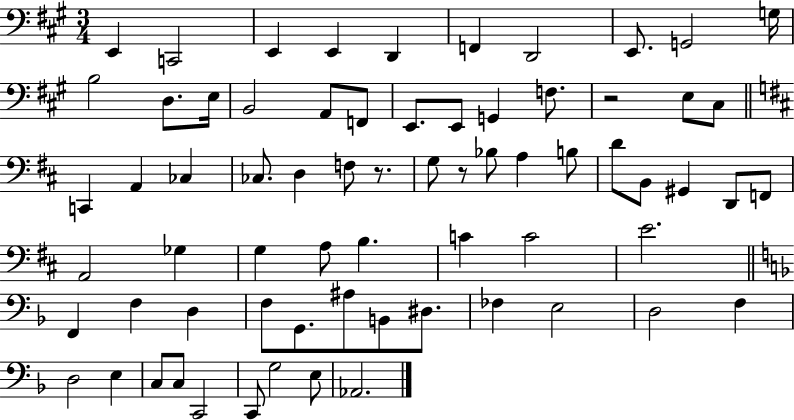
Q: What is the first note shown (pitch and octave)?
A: E2